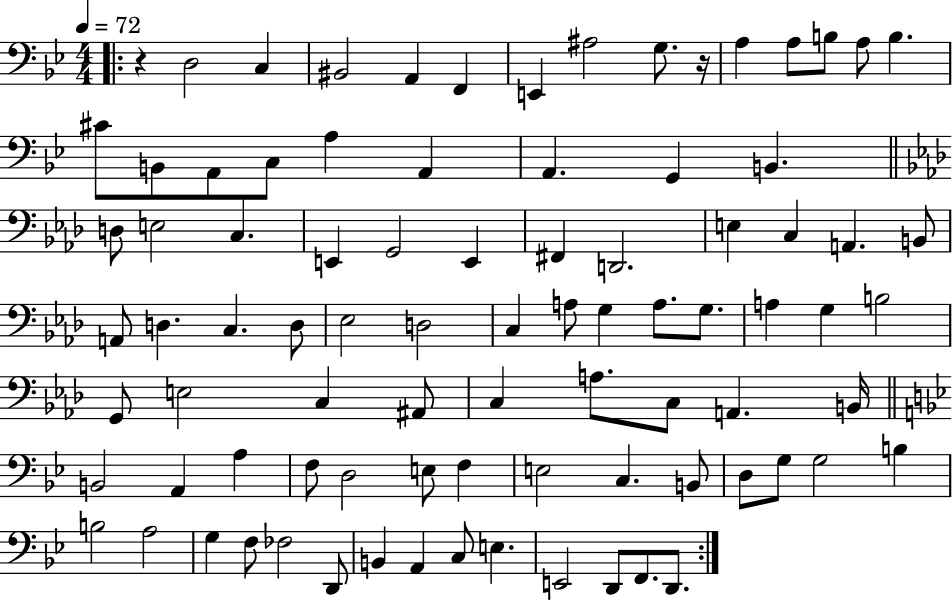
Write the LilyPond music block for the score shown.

{
  \clef bass
  \numericTimeSignature
  \time 4/4
  \key bes \major
  \tempo 4 = 72
  \repeat volta 2 { \bar ".|:" r4 d2 c4 | bis,2 a,4 f,4 | e,4 ais2 g8. r16 | a4 a8 b8 a8 b4. | \break cis'8 b,8 a,8 c8 a4 a,4 | a,4. g,4 b,4. | \bar "||" \break \key f \minor d8 e2 c4. | e,4 g,2 e,4 | fis,4 d,2. | e4 c4 a,4. b,8 | \break a,8 d4. c4. d8 | ees2 d2 | c4 a8 g4 a8. g8. | a4 g4 b2 | \break g,8 e2 c4 ais,8 | c4 a8. c8 a,4. b,16 | \bar "||" \break \key g \minor b,2 a,4 a4 | f8 d2 e8 f4 | e2 c4. b,8 | d8 g8 g2 b4 | \break b2 a2 | g4 f8 fes2 d,8 | b,4 a,4 c8 e4. | e,2 d,8 f,8. d,8. | \break }
}